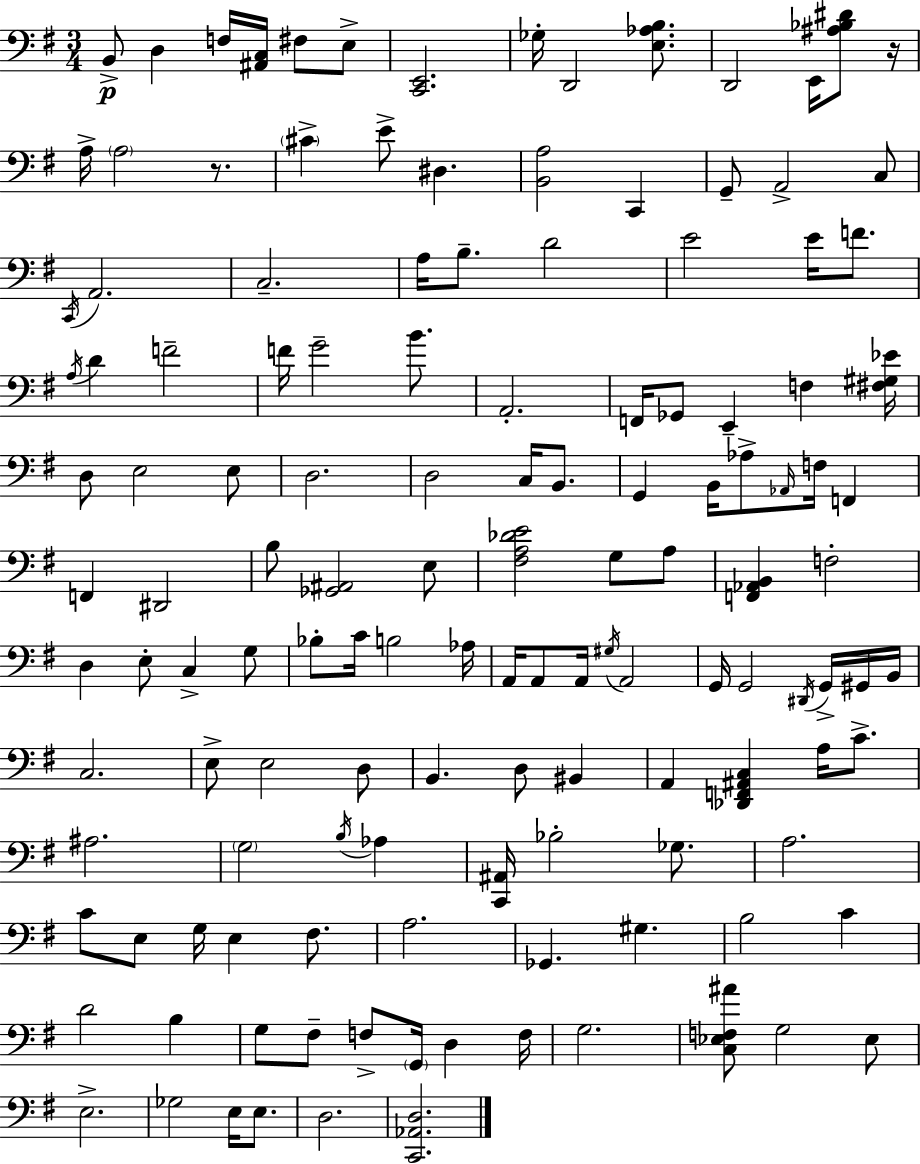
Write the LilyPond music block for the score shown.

{
  \clef bass
  \numericTimeSignature
  \time 3/4
  \key e \minor
  b,8->\p d4 f16 <ais, c>16 fis8 e8-> | <c, e,>2. | ges16-. d,2 <e aes b>8. | d,2 e,16 <ais bes dis'>8 r16 | \break a16-> \parenthesize a2 r8. | \parenthesize cis'4-> e'8-> dis4. | <b, a>2 c,4 | g,8-- a,2-> c8 | \break \acciaccatura { c,16 } a,2. | c2.-- | a16 b8.-- d'2 | e'2 e'16 f'8. | \break \acciaccatura { a16 } d'4 f'2-- | f'16 g'2-- b'8. | a,2.-. | f,16 ges,8 e,4-- f4 <fis gis ees'>16 | \break d8 e2 e8 | d2. | d2 c16 b,8. | g,4 b,16 aes8-> \grace { aes,16 } f16 f,4 | \break f,4 dis,2 | b8 <ges, ais,>2 e8 | <fis a des' e'>2 g8 a8 | <f, aes, b,>4 f2-. | \break d4 e8-. c4-> g8 | bes8-. c'16 b2 aes16 | a,16 a,8 a,16 \acciaccatura { gis16 } a,2 | g,16 g,2 \acciaccatura { dis,16 } g,16-> gis,16 b,16 | \break c2. | e8-> e2 d8 | b,4. d8 bis,4 | a,4 <des, f, ais, c>4 a16 c'8.-> | \break ais2. | \parenthesize g2 \acciaccatura { b16 } aes4 | <c, ais,>16 bes2-. ges8. | a2. | \break c'8 e8 g16 e4 fis8. | a2. | ges,4. gis4. | b2 c'4 | \break d'2 b4 | g8 fis8-- f8-> \parenthesize g,16 d4 f16 | g2. | <c ees f ais'>8 g2 ees8 | \break e2.-> | ges2 e16 e8. | d2. | <c, aes, d>2. | \break \bar "|."
}